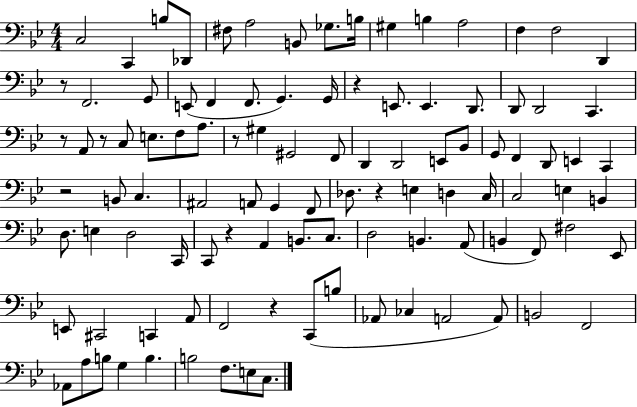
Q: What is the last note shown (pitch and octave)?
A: C3